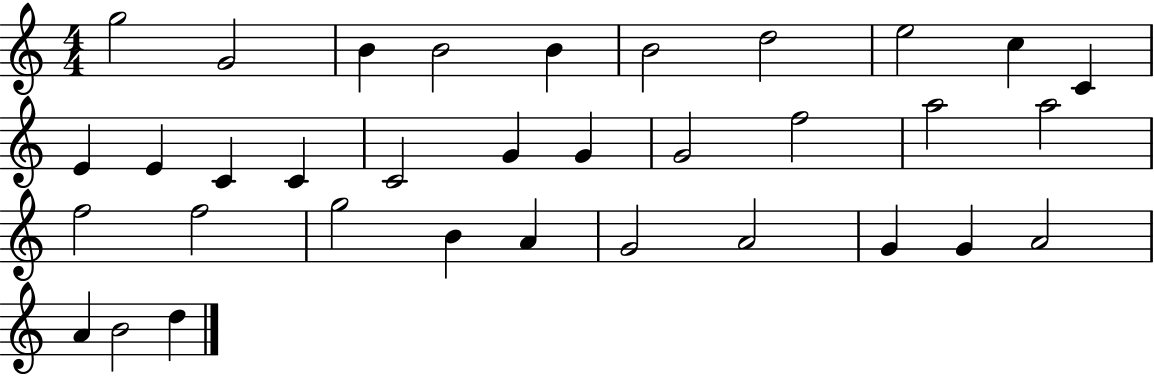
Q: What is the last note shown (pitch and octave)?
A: D5